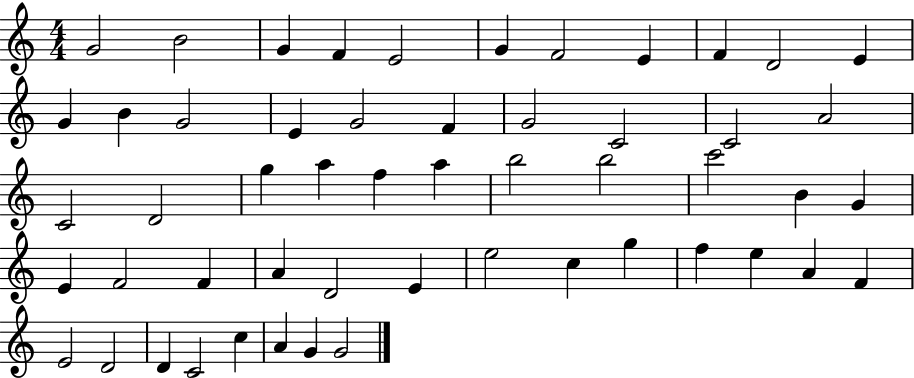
X:1
T:
M:4/4
L:1/8
K:C
G4 B4 | G2 F2 E4 | G2 F4 E2 | F2 D4 E2 |
G2 B2 G4 | E2 G4 F2 | G4 C4 | C4 A4 |
C4 D4 | g2 a2 f2 a2 | b4 b4 | c'4 B2 G2 |
E2 F4 F2 | A2 D4 E2 | e4 c2 g2 | f2 e2 A2 F2 |
E4 D4 | D2 C4 c2 | A2 G2 G4 |]